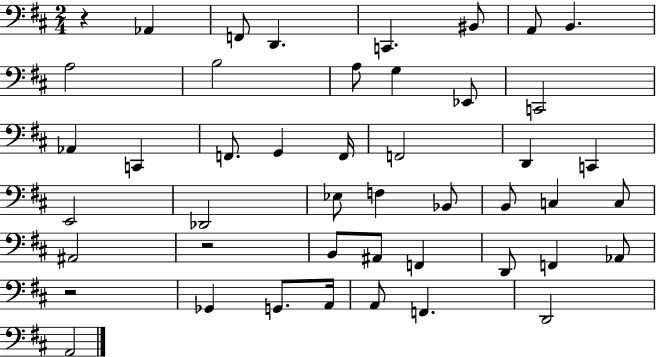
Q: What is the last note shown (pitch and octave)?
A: A2